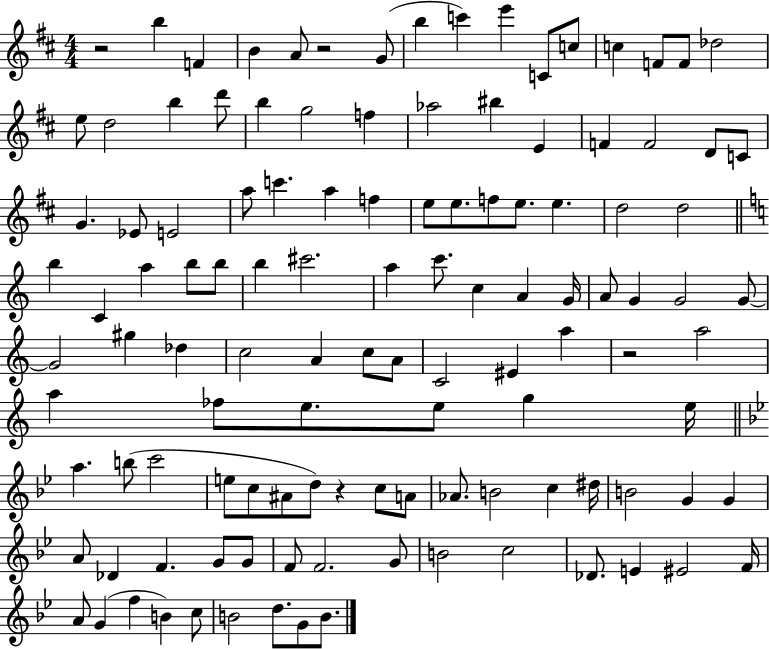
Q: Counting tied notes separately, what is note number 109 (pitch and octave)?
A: B4